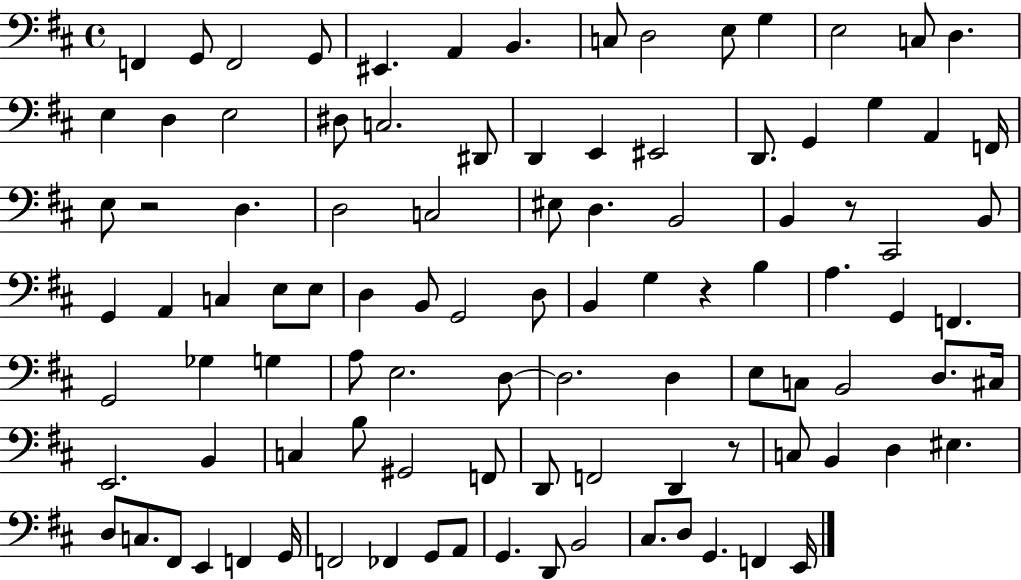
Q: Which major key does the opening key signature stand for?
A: D major